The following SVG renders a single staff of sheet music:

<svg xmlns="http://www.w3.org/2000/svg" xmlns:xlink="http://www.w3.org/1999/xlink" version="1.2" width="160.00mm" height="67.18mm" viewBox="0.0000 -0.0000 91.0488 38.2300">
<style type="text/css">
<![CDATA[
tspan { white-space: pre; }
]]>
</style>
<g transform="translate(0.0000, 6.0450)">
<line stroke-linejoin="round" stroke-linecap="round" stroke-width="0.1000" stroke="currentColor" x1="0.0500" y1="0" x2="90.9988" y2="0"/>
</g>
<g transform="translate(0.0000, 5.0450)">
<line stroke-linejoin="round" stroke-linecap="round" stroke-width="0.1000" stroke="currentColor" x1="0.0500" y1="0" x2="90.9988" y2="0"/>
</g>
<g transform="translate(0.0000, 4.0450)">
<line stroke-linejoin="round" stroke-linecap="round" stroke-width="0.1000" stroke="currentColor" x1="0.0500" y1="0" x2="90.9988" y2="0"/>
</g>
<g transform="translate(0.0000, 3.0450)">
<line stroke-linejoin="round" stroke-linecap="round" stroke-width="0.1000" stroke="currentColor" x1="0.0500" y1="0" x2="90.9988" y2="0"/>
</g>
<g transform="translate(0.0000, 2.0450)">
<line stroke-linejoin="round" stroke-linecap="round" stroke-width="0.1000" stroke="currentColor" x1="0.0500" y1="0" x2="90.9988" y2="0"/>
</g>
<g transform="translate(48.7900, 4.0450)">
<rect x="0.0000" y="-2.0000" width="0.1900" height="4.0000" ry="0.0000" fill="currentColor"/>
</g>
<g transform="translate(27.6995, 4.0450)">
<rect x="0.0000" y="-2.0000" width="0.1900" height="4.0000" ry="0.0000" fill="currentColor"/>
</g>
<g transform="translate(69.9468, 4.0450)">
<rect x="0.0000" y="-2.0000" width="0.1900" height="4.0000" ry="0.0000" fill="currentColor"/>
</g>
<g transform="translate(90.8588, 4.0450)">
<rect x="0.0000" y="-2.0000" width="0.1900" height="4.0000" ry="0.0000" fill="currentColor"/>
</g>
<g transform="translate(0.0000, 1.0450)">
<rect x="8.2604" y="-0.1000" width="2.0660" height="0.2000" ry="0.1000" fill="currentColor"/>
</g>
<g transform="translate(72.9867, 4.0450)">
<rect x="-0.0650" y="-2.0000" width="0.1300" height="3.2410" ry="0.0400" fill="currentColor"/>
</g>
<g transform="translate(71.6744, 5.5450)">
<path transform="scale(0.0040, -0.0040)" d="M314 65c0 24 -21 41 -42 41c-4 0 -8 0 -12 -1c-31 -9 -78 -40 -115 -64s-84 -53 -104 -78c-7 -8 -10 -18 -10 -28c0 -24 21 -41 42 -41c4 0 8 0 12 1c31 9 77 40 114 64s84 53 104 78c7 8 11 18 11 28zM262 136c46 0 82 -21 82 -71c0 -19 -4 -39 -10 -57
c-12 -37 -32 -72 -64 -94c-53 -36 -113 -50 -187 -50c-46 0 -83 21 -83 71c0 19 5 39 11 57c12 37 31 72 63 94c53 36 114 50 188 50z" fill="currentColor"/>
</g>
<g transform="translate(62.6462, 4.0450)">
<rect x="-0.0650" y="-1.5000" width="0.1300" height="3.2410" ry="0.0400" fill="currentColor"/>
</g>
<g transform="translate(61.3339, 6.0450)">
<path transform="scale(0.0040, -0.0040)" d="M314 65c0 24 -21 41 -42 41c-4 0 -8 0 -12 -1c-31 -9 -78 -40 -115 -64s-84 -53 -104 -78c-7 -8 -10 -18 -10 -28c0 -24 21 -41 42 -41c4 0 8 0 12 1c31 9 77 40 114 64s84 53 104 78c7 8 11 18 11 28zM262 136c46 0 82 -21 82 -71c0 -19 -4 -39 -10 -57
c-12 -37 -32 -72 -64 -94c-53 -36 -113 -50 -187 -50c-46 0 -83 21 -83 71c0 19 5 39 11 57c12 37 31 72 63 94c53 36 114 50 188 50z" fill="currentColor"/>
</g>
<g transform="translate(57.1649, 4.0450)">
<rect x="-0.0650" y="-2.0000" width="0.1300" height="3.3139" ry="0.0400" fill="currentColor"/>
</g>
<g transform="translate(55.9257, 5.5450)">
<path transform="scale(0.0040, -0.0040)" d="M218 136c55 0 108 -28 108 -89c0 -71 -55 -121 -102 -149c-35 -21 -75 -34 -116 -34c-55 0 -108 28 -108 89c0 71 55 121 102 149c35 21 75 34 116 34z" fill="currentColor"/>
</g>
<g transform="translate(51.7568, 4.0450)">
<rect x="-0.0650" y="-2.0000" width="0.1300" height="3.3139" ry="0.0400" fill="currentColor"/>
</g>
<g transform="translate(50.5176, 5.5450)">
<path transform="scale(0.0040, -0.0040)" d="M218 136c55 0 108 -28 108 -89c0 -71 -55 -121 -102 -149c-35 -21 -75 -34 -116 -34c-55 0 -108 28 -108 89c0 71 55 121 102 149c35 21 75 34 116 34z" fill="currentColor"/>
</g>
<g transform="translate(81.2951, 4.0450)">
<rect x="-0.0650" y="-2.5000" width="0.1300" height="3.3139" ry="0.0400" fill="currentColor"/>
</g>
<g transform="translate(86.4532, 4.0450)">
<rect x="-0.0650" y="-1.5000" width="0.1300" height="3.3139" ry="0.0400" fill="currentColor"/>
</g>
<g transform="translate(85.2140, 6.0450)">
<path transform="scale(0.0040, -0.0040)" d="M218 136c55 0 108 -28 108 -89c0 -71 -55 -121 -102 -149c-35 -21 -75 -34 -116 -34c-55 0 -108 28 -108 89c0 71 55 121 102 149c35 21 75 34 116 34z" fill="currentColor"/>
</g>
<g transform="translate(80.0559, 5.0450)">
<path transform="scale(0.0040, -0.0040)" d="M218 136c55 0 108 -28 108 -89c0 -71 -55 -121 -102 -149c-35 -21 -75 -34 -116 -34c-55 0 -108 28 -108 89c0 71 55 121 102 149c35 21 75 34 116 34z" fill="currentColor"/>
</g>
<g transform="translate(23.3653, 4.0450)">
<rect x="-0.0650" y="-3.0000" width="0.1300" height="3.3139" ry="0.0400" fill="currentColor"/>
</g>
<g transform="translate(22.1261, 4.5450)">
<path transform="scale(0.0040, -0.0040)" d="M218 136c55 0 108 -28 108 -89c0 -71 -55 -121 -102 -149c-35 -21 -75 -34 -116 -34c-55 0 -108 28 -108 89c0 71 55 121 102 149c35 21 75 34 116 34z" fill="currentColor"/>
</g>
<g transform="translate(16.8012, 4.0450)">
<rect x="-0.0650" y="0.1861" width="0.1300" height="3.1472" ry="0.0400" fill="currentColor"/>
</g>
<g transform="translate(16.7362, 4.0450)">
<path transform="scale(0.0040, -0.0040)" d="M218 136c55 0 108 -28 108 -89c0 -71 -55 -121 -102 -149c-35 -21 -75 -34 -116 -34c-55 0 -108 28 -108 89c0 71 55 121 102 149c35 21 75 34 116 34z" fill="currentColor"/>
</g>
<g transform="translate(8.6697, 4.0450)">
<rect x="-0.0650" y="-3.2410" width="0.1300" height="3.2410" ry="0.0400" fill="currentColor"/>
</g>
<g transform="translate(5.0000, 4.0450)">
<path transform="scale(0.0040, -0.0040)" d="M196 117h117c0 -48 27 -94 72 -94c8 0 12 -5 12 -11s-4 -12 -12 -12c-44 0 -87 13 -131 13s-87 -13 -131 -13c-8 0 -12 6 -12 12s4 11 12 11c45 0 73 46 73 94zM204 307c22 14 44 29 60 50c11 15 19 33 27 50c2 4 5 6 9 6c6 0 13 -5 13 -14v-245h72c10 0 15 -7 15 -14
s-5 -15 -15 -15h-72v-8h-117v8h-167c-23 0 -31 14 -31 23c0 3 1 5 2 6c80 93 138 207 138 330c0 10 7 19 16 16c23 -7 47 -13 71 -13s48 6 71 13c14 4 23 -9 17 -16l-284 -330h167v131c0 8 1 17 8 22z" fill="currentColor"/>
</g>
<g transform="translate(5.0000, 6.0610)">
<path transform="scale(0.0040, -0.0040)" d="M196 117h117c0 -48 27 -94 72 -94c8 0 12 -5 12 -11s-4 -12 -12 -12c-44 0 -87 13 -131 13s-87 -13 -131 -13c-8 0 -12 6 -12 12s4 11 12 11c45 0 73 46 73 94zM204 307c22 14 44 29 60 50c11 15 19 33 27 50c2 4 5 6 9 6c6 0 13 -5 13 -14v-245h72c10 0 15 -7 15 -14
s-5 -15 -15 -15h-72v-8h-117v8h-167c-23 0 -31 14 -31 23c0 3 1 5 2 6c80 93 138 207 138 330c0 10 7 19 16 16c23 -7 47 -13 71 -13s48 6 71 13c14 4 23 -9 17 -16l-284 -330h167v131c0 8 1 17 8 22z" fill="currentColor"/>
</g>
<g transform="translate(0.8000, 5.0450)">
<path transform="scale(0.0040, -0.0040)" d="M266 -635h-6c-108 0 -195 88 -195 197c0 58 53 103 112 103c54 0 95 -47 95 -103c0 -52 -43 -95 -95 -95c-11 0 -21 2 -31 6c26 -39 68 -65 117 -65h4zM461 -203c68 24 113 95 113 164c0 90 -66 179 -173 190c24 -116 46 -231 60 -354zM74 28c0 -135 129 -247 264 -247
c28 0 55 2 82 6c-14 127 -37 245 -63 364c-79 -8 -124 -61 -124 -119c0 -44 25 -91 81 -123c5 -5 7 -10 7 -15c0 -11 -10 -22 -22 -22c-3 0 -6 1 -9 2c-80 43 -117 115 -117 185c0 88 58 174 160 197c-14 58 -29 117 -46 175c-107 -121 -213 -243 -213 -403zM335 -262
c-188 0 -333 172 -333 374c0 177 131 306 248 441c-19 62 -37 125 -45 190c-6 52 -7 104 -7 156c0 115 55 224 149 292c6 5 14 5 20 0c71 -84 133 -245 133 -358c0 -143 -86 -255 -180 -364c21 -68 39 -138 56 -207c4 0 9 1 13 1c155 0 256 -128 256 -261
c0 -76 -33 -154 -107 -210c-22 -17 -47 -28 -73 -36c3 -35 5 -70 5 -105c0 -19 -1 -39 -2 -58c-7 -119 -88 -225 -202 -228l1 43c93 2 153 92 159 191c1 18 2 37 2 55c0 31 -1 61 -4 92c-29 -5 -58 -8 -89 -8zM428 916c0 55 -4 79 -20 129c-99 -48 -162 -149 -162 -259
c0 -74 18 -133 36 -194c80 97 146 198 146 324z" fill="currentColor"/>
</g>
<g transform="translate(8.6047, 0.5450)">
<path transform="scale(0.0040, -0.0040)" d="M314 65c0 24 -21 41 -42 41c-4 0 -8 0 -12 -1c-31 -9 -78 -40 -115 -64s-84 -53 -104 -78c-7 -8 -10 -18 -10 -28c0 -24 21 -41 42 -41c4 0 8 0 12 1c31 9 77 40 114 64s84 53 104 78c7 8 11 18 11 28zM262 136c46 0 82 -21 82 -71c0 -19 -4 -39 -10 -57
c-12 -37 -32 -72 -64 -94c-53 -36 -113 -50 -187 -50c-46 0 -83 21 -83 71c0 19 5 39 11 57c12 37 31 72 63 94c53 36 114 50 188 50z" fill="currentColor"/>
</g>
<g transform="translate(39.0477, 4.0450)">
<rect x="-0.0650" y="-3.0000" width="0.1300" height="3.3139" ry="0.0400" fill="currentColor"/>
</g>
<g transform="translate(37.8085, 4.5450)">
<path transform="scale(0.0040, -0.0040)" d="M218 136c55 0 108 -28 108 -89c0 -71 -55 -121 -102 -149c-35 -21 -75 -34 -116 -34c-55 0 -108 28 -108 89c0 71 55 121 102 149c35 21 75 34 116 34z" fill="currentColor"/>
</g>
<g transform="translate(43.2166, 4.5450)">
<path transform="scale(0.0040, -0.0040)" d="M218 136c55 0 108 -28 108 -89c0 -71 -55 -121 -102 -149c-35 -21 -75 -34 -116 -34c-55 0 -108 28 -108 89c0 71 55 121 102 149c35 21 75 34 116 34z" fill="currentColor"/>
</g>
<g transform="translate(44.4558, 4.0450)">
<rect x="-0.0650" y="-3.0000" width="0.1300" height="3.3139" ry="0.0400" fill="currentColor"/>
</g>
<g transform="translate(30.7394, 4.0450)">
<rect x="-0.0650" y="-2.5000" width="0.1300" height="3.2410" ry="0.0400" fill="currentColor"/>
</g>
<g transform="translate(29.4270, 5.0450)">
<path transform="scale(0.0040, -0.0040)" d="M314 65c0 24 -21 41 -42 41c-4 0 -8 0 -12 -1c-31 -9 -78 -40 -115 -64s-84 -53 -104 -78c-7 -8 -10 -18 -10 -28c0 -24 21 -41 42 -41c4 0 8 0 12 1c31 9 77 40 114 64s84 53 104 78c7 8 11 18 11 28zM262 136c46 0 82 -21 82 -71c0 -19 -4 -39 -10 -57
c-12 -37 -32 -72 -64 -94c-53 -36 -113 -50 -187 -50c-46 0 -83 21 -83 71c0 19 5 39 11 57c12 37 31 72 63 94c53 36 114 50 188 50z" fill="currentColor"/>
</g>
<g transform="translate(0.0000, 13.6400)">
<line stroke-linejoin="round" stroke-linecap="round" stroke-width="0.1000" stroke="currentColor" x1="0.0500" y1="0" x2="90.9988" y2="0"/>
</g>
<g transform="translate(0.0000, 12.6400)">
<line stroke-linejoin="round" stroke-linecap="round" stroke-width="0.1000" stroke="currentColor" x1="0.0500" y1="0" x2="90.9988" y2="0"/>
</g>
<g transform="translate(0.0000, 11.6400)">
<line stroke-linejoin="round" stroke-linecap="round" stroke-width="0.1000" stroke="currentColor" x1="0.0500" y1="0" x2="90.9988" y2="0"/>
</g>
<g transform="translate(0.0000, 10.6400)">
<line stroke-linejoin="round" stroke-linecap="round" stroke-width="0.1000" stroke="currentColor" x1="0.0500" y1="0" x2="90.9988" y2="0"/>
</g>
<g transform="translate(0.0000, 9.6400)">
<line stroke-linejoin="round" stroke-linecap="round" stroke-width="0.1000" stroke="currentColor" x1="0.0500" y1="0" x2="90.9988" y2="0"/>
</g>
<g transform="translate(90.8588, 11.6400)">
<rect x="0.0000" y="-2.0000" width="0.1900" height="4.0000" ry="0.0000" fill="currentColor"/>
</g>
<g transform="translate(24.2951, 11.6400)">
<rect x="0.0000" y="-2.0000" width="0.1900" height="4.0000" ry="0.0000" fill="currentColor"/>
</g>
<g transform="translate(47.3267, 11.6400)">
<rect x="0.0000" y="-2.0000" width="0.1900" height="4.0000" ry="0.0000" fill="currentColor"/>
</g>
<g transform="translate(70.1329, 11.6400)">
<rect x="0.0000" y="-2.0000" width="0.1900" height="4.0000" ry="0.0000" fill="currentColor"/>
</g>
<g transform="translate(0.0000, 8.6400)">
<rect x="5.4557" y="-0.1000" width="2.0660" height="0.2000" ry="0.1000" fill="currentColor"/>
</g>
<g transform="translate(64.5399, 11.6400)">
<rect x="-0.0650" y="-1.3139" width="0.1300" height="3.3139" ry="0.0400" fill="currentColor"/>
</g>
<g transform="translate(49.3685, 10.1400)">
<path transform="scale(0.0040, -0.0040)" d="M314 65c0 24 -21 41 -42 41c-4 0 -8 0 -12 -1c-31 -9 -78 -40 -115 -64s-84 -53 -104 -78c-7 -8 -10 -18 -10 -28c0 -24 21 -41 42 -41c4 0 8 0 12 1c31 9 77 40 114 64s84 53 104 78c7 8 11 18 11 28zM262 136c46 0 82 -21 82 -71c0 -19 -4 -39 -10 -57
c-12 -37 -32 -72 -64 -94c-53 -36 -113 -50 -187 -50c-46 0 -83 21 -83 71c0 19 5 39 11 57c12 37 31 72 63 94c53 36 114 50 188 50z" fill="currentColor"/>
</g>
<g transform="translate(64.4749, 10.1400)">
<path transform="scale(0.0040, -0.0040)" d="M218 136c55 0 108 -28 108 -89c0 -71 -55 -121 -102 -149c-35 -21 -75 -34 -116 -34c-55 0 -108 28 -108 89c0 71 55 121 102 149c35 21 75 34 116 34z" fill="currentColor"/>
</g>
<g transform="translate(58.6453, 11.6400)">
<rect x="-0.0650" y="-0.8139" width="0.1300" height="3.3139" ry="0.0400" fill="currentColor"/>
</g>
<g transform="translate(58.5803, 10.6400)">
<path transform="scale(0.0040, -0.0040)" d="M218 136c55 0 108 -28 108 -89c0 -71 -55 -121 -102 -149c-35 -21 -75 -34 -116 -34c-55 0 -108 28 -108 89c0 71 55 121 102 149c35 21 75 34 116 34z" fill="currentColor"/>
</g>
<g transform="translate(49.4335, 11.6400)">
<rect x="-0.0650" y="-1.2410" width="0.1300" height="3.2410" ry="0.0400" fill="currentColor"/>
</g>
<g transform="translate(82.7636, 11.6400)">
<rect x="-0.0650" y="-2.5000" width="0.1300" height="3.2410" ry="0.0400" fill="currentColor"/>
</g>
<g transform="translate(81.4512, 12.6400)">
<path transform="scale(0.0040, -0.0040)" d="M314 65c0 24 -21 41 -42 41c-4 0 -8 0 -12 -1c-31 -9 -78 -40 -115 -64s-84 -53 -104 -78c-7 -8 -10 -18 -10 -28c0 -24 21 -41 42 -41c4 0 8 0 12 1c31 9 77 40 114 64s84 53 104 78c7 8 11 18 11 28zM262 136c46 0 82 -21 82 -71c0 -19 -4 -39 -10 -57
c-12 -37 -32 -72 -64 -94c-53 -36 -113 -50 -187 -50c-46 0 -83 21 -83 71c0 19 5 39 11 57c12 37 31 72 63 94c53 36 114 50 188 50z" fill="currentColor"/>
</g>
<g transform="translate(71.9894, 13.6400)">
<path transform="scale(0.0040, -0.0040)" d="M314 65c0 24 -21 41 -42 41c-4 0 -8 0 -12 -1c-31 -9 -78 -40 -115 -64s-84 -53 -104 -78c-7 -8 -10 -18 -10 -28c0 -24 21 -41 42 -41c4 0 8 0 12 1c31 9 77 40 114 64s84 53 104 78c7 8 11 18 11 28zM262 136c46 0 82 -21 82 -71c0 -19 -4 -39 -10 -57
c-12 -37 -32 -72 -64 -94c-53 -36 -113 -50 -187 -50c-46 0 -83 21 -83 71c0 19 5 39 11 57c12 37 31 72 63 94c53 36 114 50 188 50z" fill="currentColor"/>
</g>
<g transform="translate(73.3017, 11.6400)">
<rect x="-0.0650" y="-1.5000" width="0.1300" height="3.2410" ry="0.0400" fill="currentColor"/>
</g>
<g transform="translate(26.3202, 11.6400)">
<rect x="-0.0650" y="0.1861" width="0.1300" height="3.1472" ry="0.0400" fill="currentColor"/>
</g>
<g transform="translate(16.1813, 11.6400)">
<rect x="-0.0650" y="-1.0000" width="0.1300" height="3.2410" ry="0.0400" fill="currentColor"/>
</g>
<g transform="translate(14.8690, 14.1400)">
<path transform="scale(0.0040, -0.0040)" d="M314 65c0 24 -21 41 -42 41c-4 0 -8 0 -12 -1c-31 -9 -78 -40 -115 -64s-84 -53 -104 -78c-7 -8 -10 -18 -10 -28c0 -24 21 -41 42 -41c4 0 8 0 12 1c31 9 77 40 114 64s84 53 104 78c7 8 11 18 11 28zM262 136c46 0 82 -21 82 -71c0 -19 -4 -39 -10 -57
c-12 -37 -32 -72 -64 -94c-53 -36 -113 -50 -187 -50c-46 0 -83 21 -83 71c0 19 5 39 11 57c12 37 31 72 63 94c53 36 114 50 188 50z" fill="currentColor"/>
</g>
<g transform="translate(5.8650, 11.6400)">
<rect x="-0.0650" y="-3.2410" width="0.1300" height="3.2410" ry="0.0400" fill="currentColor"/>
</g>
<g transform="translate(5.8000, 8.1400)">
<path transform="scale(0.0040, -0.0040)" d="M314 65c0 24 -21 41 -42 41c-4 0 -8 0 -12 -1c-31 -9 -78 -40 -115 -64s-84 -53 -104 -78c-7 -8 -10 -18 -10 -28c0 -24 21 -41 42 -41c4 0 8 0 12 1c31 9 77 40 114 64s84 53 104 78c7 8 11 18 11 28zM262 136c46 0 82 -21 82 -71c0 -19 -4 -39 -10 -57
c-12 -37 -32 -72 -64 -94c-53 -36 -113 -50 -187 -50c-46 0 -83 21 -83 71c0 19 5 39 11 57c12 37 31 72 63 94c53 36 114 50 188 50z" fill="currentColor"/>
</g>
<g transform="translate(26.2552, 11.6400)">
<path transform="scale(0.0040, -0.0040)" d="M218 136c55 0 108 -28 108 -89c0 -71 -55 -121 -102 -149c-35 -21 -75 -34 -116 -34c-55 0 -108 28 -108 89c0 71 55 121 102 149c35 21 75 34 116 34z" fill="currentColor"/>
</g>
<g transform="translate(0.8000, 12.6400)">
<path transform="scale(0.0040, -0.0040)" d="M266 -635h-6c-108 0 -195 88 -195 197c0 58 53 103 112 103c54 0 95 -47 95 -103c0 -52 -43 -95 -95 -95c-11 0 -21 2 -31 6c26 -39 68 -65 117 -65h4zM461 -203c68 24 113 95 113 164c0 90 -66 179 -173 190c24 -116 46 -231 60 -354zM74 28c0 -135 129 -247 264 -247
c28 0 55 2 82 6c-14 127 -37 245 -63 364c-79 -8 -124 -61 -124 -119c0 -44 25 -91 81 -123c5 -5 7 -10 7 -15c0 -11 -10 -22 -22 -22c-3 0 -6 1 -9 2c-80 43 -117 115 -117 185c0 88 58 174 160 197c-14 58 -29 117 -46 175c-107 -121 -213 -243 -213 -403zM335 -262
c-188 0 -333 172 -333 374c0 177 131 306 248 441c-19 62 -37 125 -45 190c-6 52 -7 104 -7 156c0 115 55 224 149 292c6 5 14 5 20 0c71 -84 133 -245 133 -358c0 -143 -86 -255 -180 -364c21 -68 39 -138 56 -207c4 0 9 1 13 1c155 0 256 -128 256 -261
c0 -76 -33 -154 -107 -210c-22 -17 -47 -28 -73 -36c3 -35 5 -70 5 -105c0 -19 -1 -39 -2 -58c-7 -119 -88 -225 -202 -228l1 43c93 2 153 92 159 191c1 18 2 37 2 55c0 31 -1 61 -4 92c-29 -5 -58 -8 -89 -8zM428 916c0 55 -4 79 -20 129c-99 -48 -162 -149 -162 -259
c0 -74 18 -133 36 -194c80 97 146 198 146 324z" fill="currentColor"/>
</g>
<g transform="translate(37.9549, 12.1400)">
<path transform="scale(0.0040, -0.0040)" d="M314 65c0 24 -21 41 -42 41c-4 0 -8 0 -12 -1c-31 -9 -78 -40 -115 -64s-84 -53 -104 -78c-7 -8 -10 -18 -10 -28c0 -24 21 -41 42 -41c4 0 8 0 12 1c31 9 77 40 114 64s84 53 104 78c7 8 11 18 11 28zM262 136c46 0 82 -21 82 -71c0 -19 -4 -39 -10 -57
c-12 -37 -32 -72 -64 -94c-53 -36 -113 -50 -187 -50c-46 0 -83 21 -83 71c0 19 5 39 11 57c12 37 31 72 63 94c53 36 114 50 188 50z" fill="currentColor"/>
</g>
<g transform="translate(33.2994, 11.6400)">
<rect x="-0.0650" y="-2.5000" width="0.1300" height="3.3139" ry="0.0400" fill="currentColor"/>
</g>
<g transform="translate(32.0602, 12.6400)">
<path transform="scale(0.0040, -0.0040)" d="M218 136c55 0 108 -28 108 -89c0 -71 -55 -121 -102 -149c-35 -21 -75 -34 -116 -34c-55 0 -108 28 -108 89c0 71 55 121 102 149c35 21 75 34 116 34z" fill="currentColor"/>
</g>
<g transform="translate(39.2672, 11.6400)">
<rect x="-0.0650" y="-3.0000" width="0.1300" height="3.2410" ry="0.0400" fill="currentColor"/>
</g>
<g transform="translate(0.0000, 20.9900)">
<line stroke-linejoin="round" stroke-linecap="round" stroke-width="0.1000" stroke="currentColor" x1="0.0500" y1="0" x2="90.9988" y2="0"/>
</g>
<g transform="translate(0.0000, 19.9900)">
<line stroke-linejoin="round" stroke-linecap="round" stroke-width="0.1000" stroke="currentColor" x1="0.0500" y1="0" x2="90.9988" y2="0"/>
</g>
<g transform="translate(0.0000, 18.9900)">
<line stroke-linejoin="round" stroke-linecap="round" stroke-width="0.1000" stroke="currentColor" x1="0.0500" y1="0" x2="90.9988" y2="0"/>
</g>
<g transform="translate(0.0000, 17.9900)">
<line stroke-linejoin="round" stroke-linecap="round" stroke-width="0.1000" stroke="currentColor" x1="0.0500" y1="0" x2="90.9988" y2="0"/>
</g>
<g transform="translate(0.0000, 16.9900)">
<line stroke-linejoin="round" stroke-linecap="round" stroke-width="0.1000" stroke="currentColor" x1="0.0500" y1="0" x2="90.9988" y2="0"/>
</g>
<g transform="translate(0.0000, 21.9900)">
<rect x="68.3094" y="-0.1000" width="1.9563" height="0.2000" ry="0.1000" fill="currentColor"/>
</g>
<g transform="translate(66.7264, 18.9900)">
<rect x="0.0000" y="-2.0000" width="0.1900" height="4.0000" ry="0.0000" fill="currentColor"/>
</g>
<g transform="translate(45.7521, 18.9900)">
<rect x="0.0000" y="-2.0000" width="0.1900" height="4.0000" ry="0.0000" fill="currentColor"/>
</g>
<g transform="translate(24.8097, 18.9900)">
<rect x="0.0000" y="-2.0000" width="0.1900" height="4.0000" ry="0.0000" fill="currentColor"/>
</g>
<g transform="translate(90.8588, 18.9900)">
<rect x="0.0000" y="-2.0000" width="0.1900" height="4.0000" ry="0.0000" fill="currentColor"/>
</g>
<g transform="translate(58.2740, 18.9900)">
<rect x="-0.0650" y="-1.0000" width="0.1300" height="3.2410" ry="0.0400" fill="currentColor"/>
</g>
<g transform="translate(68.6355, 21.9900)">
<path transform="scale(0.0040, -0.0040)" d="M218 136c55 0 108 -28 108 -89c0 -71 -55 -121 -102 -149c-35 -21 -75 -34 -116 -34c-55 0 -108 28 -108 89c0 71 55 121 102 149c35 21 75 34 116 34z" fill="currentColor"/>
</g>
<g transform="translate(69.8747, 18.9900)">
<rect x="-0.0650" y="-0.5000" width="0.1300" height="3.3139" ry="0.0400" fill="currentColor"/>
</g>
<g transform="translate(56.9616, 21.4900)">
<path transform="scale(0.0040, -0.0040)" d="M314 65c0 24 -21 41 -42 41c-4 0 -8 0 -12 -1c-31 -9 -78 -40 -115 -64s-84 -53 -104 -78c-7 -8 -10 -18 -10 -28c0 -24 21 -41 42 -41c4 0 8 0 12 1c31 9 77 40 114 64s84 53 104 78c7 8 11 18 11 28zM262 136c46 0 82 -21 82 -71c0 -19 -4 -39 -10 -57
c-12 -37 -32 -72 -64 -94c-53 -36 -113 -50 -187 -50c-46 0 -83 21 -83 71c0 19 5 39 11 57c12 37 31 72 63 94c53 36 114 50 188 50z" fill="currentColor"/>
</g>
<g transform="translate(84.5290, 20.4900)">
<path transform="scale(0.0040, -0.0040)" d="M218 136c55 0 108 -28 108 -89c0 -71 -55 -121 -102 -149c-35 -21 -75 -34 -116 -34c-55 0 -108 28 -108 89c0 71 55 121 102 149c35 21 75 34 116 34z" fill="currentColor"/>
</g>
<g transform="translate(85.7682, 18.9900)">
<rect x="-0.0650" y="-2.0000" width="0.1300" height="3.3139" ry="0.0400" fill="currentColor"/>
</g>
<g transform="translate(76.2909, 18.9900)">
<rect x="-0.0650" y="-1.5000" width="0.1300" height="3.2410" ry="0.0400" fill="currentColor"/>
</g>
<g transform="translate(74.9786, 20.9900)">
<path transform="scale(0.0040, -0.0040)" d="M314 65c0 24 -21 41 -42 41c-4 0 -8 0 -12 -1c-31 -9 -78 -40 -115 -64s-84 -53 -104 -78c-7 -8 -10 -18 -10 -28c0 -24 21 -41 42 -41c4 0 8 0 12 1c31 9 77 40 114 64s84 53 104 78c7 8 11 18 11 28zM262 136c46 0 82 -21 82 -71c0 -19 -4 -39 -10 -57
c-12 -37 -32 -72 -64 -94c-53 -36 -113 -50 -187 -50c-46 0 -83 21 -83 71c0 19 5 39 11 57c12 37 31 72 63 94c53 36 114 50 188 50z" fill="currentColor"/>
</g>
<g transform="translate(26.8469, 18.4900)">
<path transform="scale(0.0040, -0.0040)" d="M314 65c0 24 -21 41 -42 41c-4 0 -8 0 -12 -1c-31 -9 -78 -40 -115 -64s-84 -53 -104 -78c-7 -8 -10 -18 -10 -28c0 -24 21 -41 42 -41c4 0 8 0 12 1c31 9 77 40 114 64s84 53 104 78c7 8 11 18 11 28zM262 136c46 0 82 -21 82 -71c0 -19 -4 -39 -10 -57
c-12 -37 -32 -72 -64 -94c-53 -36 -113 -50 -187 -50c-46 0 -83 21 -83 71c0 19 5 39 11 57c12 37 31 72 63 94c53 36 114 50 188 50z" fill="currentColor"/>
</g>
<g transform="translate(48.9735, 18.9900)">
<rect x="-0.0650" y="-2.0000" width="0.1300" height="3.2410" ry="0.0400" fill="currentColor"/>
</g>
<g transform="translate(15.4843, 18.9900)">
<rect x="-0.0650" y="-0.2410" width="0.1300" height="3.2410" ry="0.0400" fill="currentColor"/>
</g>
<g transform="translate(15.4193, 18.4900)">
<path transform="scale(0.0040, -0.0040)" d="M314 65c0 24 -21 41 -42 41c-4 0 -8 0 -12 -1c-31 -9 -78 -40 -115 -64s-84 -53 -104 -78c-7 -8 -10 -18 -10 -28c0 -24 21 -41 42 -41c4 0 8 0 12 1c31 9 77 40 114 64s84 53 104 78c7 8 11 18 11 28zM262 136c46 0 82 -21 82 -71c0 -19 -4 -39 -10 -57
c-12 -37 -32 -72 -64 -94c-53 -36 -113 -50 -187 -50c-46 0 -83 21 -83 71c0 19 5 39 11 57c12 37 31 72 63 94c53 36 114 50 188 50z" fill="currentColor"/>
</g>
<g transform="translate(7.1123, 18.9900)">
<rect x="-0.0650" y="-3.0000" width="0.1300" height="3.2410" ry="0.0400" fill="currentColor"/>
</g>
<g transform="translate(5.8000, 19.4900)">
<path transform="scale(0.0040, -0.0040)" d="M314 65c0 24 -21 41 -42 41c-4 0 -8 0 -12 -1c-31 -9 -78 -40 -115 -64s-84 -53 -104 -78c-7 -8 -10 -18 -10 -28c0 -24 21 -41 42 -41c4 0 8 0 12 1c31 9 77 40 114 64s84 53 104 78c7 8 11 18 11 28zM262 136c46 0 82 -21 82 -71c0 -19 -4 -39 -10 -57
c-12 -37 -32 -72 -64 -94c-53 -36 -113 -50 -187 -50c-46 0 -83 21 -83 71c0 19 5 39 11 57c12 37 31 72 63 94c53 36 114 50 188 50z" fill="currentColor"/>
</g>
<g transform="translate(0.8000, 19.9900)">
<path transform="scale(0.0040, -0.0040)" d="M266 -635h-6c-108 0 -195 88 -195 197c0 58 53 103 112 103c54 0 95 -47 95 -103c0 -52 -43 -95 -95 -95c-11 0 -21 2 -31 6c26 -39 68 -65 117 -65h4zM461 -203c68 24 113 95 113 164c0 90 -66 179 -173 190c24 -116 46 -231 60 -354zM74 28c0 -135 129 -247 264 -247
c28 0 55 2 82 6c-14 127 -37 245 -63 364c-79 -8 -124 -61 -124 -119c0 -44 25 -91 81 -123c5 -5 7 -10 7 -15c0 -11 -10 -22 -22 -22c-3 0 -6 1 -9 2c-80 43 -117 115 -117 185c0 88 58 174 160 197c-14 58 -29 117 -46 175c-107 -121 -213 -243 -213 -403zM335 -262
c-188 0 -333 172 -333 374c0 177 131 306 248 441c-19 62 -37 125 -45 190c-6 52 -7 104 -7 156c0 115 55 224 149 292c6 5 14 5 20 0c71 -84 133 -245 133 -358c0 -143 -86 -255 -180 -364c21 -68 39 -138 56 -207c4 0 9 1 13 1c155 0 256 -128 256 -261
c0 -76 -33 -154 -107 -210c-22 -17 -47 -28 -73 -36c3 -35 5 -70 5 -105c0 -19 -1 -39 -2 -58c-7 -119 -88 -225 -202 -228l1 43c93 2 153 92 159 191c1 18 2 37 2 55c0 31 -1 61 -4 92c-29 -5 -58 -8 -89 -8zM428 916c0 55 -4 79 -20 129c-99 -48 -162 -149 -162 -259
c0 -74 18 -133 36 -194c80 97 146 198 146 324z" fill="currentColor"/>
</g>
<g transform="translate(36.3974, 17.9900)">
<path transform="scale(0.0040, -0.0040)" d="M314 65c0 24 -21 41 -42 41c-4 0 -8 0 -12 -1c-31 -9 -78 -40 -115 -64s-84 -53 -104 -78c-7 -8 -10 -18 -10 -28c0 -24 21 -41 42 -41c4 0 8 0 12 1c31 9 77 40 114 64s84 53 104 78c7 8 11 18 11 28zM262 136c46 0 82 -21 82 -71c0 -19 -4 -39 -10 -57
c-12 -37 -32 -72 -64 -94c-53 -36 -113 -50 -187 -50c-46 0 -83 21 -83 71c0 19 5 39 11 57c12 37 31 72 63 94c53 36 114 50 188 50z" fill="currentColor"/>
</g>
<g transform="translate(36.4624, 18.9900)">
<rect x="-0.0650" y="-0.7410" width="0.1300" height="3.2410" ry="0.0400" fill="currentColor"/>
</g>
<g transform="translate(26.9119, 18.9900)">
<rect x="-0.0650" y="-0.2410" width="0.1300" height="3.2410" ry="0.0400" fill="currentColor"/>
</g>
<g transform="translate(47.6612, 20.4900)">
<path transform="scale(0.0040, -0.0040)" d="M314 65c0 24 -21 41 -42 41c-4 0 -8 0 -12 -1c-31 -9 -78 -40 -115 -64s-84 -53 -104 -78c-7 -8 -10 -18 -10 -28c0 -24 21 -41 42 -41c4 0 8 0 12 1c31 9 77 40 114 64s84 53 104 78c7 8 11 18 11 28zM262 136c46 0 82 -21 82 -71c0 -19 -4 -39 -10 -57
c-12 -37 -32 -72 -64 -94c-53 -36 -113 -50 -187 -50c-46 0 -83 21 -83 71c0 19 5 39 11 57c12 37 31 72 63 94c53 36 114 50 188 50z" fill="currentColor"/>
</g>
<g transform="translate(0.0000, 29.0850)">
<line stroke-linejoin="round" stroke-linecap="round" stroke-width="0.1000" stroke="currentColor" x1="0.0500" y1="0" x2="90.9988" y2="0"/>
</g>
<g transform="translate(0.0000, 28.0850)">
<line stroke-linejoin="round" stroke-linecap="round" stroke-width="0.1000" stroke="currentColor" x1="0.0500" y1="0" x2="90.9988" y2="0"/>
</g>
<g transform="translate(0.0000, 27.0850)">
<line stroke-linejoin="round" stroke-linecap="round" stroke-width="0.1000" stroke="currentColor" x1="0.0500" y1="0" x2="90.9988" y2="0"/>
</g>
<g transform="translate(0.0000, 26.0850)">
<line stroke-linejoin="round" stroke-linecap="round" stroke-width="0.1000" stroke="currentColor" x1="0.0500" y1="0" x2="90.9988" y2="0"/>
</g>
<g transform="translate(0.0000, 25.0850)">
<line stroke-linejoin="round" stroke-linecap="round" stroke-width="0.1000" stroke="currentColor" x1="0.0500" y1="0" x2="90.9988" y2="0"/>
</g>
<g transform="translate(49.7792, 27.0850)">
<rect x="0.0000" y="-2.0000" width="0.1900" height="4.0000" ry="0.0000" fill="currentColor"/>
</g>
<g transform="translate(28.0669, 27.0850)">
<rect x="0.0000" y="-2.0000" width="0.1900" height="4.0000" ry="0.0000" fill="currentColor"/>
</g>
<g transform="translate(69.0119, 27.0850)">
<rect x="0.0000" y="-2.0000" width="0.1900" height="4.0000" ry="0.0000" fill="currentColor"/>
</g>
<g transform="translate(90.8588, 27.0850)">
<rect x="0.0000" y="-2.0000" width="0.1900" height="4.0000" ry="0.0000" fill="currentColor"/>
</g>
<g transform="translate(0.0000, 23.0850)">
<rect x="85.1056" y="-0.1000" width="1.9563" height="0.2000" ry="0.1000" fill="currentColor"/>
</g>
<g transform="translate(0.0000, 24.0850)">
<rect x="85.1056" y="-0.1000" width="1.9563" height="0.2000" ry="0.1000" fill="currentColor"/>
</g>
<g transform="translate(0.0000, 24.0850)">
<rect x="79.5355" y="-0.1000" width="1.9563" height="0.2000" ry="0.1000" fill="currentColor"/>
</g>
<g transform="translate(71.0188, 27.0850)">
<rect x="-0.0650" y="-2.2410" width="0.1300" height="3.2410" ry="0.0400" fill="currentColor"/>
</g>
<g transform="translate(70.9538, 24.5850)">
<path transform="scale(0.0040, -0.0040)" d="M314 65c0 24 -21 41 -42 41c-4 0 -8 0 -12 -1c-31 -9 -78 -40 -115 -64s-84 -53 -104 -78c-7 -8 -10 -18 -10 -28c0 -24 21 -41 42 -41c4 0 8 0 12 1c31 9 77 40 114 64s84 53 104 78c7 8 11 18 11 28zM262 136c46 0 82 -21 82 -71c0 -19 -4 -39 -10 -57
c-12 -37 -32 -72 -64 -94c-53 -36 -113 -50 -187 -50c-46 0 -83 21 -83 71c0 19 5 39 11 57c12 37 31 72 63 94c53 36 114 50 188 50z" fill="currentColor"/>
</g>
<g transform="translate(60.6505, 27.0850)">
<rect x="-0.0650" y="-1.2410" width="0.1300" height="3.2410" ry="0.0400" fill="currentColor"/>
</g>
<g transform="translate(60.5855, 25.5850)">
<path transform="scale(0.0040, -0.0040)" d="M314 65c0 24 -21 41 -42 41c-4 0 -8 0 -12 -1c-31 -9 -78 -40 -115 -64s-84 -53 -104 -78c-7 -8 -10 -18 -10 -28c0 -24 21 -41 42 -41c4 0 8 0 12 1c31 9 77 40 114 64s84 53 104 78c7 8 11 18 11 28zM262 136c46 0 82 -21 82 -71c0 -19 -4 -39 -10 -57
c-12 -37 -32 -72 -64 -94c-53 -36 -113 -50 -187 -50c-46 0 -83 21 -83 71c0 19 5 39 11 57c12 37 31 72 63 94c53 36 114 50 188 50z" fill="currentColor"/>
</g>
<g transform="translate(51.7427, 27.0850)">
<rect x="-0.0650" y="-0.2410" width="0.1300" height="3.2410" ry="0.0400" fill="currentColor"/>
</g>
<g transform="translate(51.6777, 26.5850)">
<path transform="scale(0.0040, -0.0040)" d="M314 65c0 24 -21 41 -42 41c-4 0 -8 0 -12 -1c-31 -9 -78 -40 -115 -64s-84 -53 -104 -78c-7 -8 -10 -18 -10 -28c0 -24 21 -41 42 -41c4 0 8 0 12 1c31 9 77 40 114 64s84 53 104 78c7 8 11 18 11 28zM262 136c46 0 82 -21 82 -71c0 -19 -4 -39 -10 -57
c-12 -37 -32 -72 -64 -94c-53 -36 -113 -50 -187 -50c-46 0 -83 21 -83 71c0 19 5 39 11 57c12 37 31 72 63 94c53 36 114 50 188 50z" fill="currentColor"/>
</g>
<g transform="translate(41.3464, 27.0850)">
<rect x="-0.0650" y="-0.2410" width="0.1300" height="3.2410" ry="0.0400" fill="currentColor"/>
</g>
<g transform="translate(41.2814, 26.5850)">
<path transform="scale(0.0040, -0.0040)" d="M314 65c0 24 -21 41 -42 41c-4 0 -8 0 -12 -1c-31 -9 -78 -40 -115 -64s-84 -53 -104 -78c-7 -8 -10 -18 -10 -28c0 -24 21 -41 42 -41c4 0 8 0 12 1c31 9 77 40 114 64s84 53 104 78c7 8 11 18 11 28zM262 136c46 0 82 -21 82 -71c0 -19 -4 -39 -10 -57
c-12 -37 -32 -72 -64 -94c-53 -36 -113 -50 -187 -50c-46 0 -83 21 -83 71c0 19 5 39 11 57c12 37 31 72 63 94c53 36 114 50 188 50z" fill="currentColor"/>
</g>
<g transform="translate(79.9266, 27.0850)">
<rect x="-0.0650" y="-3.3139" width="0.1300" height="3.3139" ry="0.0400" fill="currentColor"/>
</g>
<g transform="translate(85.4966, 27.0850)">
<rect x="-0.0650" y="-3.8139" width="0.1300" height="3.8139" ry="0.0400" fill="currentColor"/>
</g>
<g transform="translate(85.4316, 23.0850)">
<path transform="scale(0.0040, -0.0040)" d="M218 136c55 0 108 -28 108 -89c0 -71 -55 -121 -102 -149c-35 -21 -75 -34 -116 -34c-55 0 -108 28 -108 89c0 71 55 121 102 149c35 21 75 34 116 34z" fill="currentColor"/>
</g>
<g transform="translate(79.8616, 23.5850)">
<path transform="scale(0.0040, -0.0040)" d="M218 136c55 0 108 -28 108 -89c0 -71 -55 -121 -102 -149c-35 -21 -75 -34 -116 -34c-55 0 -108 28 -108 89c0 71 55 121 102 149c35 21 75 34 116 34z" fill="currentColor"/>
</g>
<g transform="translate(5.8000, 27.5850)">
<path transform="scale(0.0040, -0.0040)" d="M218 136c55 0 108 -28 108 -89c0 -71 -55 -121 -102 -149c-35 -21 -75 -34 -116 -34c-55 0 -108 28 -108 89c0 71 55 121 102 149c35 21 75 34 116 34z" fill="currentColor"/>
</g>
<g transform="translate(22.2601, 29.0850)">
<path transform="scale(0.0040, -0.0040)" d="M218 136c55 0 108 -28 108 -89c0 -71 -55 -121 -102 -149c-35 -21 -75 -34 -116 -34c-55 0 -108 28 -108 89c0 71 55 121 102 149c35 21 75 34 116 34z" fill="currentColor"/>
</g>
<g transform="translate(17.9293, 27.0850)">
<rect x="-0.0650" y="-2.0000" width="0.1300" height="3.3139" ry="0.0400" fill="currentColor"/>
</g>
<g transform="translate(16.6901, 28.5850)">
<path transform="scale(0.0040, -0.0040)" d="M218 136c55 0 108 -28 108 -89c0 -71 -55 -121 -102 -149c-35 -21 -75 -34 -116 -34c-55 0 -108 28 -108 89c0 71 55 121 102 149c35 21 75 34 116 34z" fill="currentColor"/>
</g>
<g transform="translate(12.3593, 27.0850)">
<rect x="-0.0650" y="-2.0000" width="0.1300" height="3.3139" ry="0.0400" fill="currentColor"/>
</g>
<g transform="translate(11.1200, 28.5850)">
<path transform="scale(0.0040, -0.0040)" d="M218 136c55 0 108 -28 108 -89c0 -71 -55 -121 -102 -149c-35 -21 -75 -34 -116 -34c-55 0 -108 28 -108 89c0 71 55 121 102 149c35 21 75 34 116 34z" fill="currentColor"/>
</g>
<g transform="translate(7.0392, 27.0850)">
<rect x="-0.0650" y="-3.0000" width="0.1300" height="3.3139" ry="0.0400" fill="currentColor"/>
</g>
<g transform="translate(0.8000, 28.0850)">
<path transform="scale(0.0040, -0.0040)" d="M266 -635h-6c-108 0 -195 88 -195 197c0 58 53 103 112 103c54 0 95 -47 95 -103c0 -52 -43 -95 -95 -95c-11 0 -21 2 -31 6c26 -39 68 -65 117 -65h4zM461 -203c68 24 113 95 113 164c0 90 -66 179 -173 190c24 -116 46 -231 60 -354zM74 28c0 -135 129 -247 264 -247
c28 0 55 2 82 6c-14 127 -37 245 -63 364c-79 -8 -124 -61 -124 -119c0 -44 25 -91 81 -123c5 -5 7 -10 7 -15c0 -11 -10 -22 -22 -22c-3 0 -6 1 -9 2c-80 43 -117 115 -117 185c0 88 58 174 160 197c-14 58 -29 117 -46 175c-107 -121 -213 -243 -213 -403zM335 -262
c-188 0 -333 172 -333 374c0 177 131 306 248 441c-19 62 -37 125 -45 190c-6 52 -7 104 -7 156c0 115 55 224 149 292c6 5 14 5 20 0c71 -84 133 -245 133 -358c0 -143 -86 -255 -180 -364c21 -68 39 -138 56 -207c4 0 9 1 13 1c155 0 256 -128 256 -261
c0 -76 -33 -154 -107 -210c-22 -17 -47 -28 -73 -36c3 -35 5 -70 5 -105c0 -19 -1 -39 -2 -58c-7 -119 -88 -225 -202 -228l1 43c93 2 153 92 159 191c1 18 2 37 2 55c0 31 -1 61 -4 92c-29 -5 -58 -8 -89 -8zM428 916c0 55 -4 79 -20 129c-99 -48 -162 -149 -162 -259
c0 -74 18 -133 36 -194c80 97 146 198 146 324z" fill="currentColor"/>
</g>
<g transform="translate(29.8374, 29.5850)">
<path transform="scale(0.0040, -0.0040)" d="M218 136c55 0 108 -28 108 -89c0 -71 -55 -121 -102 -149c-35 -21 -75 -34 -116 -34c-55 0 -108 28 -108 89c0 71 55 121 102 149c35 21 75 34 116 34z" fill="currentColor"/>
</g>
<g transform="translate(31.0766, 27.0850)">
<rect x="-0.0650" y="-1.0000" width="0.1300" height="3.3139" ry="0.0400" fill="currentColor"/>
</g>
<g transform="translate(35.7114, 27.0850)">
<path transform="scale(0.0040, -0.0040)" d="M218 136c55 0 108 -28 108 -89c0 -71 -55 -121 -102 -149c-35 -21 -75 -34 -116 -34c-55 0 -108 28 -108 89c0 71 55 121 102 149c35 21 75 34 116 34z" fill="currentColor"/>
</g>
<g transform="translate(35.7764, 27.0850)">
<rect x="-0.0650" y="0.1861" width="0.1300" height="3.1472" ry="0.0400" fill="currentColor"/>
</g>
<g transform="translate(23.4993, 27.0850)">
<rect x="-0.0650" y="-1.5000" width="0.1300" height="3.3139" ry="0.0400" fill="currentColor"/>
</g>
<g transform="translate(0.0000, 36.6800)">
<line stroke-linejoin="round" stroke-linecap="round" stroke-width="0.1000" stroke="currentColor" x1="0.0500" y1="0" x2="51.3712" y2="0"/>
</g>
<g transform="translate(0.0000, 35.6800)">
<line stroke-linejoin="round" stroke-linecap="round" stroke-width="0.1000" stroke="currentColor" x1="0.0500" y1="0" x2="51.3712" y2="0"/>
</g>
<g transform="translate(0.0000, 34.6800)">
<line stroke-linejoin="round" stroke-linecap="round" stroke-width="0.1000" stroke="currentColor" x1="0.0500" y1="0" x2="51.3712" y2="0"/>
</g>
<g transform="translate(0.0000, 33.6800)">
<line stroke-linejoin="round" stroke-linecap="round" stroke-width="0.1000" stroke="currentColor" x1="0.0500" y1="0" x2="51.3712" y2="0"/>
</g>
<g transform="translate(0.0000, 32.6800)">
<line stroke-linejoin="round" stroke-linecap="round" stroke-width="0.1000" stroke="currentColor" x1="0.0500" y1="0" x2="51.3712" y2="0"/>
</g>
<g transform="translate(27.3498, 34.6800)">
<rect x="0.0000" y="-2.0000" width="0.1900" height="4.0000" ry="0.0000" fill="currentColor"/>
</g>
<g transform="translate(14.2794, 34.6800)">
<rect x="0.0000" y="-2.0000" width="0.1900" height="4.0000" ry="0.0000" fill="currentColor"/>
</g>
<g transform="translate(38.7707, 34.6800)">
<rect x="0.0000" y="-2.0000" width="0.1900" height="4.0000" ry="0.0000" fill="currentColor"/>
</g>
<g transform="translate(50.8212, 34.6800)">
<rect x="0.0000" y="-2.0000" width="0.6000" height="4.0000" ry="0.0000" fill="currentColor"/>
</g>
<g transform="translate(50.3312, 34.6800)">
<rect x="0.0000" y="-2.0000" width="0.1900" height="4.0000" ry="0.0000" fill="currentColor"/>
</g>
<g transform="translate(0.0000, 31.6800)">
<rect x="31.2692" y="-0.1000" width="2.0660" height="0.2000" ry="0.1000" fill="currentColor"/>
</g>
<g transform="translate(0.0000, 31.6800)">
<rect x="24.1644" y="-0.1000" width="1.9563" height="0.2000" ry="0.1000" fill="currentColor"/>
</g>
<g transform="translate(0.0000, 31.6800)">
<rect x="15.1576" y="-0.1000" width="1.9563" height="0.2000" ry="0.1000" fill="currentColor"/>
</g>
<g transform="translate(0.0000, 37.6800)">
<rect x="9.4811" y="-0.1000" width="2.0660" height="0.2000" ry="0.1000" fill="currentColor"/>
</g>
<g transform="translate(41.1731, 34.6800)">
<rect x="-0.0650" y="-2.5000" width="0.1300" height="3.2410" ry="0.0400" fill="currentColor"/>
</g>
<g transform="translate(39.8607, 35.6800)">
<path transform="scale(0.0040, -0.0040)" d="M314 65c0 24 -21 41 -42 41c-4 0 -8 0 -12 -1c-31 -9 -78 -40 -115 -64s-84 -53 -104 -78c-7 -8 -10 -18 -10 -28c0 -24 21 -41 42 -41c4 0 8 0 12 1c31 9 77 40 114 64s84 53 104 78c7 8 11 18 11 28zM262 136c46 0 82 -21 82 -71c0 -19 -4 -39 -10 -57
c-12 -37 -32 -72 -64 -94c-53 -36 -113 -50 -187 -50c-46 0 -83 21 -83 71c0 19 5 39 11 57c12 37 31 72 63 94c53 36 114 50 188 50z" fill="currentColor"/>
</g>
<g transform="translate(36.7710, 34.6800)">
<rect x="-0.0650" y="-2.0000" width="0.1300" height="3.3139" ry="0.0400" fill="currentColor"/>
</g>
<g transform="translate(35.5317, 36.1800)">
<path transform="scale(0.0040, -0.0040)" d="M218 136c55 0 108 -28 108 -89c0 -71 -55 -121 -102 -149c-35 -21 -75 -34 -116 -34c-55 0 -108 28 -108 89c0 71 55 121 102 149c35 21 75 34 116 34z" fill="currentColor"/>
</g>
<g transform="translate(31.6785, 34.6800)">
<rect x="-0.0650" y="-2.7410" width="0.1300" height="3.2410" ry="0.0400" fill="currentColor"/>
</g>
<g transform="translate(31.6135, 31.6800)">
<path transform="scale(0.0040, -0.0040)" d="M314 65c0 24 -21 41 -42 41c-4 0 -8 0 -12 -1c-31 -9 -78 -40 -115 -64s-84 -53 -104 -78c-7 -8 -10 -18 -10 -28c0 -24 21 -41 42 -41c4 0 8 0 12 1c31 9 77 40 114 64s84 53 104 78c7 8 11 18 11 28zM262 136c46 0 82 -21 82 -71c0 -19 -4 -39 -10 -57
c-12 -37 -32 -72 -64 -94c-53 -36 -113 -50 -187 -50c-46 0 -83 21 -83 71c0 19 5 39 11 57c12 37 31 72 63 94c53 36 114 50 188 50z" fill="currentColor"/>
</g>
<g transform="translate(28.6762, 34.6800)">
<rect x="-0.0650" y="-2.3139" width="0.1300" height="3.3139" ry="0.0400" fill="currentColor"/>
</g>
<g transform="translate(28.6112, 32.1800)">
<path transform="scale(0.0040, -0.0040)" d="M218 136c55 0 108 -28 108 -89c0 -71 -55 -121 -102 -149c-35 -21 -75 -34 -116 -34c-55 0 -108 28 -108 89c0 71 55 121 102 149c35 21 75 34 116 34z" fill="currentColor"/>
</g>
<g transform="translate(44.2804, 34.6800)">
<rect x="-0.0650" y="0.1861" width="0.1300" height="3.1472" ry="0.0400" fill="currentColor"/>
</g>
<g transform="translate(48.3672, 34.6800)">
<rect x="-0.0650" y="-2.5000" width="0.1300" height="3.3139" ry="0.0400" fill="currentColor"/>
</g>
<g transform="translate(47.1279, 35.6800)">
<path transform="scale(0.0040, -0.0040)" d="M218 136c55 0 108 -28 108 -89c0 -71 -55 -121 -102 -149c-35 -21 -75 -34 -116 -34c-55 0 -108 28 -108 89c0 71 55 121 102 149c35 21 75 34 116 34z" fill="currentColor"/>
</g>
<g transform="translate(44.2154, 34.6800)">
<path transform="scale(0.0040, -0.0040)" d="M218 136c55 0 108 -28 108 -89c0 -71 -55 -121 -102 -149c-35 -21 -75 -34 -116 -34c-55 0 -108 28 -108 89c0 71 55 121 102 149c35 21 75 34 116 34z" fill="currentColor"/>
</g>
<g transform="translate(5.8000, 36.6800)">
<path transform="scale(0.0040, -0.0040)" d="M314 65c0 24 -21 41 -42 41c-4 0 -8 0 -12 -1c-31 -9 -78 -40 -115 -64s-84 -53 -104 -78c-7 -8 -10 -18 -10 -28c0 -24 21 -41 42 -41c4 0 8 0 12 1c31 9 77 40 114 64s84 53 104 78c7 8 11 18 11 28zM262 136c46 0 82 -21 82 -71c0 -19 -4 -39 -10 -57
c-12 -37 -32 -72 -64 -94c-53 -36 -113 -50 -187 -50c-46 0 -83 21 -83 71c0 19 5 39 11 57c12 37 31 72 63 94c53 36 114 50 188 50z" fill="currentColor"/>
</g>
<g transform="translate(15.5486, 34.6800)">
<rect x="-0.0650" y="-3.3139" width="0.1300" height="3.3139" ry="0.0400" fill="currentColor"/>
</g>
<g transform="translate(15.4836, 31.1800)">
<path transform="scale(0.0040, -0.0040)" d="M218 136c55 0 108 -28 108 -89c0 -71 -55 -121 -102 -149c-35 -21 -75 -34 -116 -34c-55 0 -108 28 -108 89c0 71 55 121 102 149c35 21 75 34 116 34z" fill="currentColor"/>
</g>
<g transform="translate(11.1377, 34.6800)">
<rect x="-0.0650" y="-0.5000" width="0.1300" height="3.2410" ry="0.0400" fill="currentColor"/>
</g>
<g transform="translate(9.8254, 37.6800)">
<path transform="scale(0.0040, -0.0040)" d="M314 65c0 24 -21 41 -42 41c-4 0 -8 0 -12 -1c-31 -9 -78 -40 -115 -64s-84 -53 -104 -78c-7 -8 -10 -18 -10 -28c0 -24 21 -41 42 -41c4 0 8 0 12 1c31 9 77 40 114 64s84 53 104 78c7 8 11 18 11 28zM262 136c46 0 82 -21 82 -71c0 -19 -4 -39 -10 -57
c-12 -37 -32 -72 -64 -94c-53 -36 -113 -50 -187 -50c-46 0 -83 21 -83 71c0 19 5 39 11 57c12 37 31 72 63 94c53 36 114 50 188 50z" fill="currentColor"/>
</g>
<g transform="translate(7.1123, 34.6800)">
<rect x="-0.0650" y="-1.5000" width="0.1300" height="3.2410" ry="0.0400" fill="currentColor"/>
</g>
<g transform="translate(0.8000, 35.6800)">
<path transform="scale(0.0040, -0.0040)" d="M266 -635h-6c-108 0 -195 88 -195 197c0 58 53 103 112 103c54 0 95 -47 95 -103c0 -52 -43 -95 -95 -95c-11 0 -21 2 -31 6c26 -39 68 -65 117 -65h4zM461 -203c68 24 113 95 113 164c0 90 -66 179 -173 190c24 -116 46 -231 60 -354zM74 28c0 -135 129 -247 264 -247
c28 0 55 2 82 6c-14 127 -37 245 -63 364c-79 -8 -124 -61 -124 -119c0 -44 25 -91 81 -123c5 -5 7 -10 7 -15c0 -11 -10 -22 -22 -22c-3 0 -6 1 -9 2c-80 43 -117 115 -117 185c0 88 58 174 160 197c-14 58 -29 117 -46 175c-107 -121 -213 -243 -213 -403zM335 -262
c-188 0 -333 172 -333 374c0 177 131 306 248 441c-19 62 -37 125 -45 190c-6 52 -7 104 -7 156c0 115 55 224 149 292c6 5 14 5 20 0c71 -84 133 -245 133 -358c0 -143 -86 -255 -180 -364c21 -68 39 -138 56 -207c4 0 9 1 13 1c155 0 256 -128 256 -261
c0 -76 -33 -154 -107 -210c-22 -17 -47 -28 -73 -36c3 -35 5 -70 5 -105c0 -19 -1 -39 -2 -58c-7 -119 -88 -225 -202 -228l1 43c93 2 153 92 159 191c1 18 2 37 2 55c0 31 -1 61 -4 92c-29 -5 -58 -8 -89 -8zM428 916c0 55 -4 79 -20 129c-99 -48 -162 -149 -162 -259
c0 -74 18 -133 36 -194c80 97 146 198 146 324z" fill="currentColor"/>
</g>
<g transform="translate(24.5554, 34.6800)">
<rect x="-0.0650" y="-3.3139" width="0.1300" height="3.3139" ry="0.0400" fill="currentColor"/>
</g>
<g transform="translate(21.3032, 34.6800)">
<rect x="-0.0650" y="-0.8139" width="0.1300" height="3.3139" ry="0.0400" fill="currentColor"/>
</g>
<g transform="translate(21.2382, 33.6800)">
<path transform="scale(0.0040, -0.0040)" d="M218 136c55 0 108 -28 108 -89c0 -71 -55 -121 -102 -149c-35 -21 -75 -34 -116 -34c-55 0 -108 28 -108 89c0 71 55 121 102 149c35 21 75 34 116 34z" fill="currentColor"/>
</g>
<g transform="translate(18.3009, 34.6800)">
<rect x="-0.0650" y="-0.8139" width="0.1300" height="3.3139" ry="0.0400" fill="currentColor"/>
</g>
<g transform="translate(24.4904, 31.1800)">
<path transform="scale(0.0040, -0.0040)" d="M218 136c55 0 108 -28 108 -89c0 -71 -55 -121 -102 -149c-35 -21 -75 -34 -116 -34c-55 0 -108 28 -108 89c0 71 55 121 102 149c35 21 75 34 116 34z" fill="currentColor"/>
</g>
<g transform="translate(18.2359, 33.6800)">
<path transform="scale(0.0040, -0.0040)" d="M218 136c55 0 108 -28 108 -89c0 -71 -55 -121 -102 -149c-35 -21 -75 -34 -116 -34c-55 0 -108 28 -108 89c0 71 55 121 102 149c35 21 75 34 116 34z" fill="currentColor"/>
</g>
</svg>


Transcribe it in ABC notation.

X:1
T:
M:4/4
L:1/8
K:C
b4 B2 A2 | G4 A2 A2 | F2 F2 E4 | F4 G2 E2 |
b4 D4 | B2 G2 A4 | e4 d2 e2 | E4 G4 |
A4 c4 | c4 d4 | F4 D4 | C2 E4 F2 |
A2 F2 F2 E2 | D2 B2 c4 | c4 e4 | g4 b2 c'2 |
E4 C4 | b2 d2 d2 b2 | g2 a4 F2 | G4 B2 G2 |]